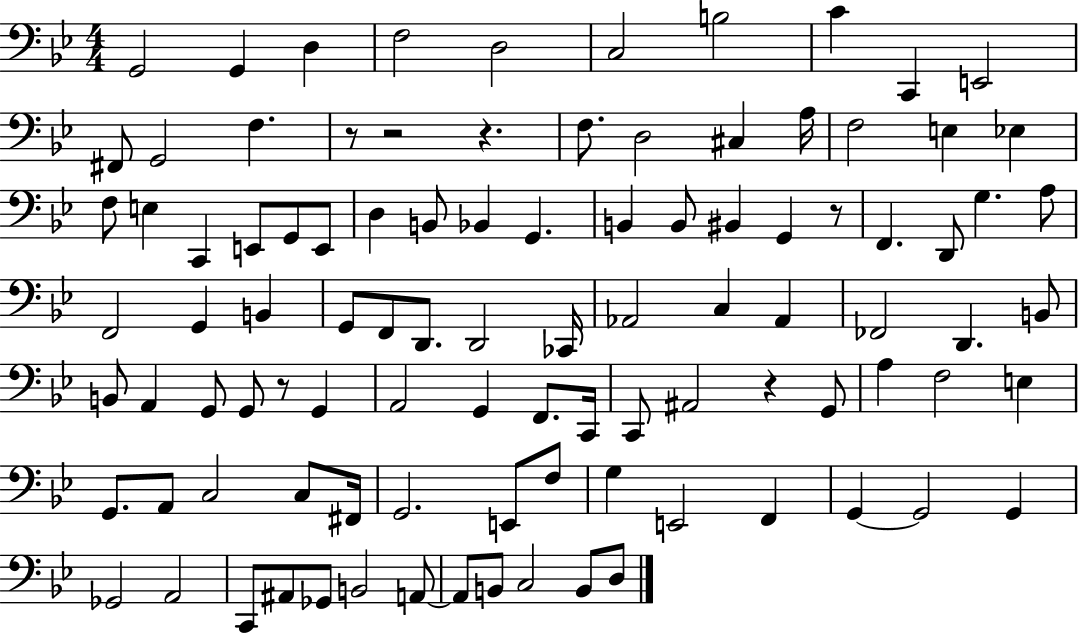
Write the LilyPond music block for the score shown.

{
  \clef bass
  \numericTimeSignature
  \time 4/4
  \key bes \major
  g,2 g,4 d4 | f2 d2 | c2 b2 | c'4 c,4 e,2 | \break fis,8 g,2 f4. | r8 r2 r4. | f8. d2 cis4 a16 | f2 e4 ees4 | \break f8 e4 c,4 e,8 g,8 e,8 | d4 b,8 bes,4 g,4. | b,4 b,8 bis,4 g,4 r8 | f,4. d,8 g4. a8 | \break f,2 g,4 b,4 | g,8 f,8 d,8. d,2 ces,16 | aes,2 c4 aes,4 | fes,2 d,4. b,8 | \break b,8 a,4 g,8 g,8 r8 g,4 | a,2 g,4 f,8. c,16 | c,8 ais,2 r4 g,8 | a4 f2 e4 | \break g,8. a,8 c2 c8 fis,16 | g,2. e,8 f8 | g4 e,2 f,4 | g,4~ g,2 g,4 | \break ges,2 a,2 | c,8 ais,8 ges,8 b,2 a,8~ | a,8 b,8 c2 b,8 d8 | \bar "|."
}